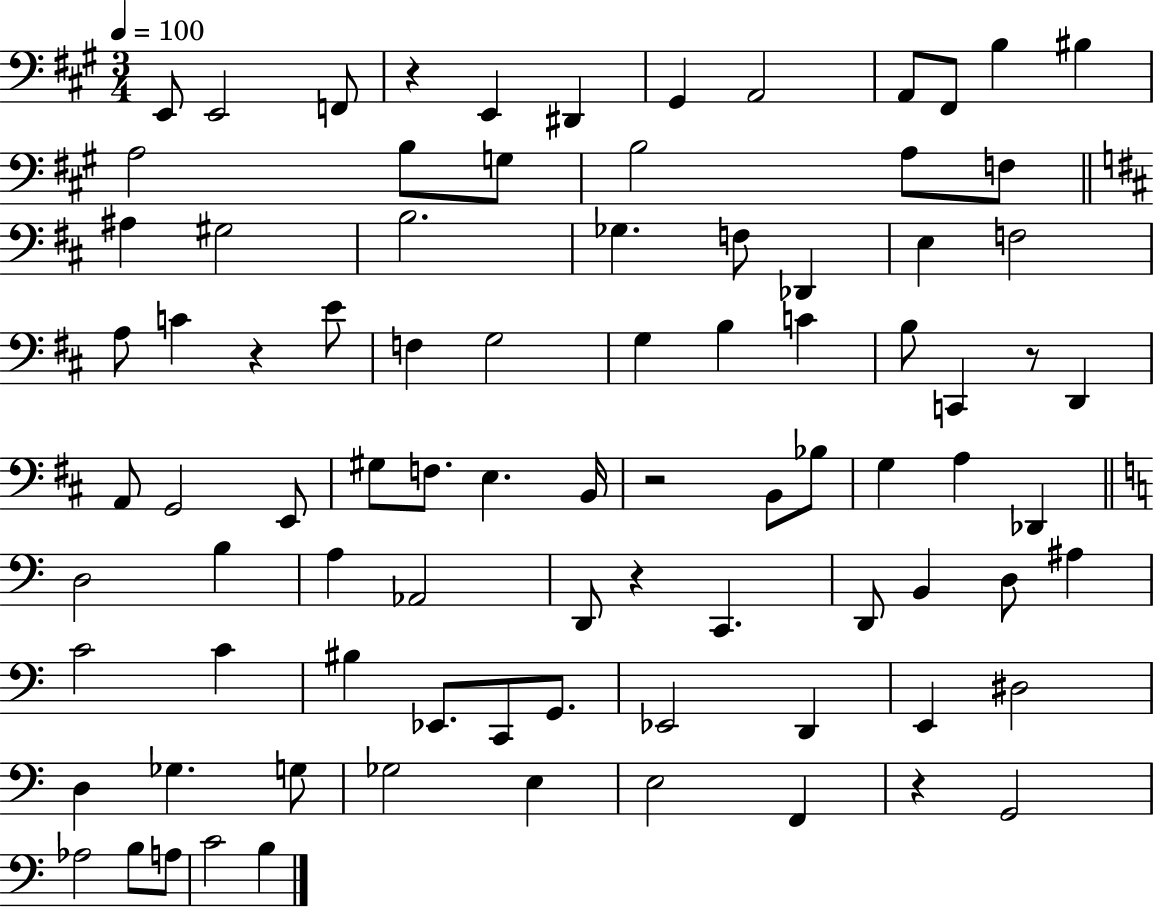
E2/e E2/h F2/e R/q E2/q D#2/q G#2/q A2/h A2/e F#2/e B3/q B#3/q A3/h B3/e G3/e B3/h A3/e F3/e A#3/q G#3/h B3/h. Gb3/q. F3/e Db2/q E3/q F3/h A3/e C4/q R/q E4/e F3/q G3/h G3/q B3/q C4/q B3/e C2/q R/e D2/q A2/e G2/h E2/e G#3/e F3/e. E3/q. B2/s R/h B2/e Bb3/e G3/q A3/q Db2/q D3/h B3/q A3/q Ab2/h D2/e R/q C2/q. D2/e B2/q D3/e A#3/q C4/h C4/q B#3/q Eb2/e. C2/e G2/e. Eb2/h D2/q E2/q D#3/h D3/q Gb3/q. G3/e Gb3/h E3/q E3/h F2/q R/q G2/h Ab3/h B3/e A3/e C4/h B3/q